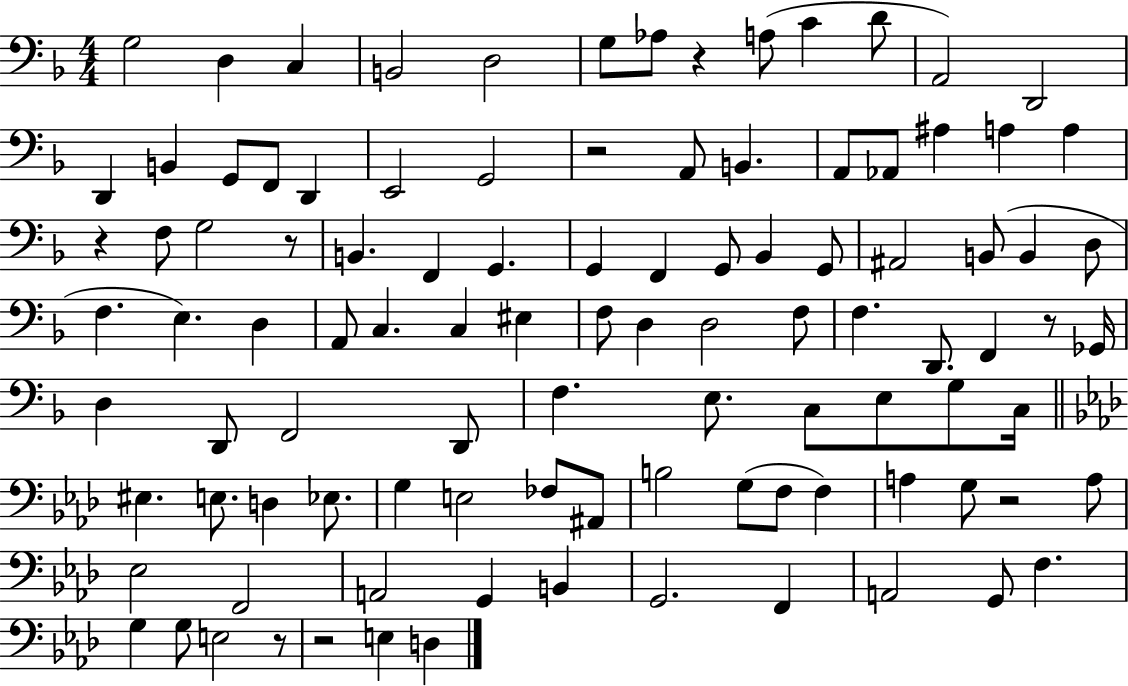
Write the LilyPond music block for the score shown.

{
  \clef bass
  \numericTimeSignature
  \time 4/4
  \key f \major
  g2 d4 c4 | b,2 d2 | g8 aes8 r4 a8( c'4 d'8 | a,2) d,2 | \break d,4 b,4 g,8 f,8 d,4 | e,2 g,2 | r2 a,8 b,4. | a,8 aes,8 ais4 a4 a4 | \break r4 f8 g2 r8 | b,4. f,4 g,4. | g,4 f,4 g,8 bes,4 g,8 | ais,2 b,8( b,4 d8 | \break f4. e4.) d4 | a,8 c4. c4 eis4 | f8 d4 d2 f8 | f4. d,8. f,4 r8 ges,16 | \break d4 d,8 f,2 d,8 | f4. e8. c8 e8 g8 c16 | \bar "||" \break \key aes \major eis4. e8. d4 ees8. | g4 e2 fes8 ais,8 | b2 g8( f8 f4) | a4 g8 r2 a8 | \break ees2 f,2 | a,2 g,4 b,4 | g,2. f,4 | a,2 g,8 f4. | \break g4 g8 e2 r8 | r2 e4 d4 | \bar "|."
}